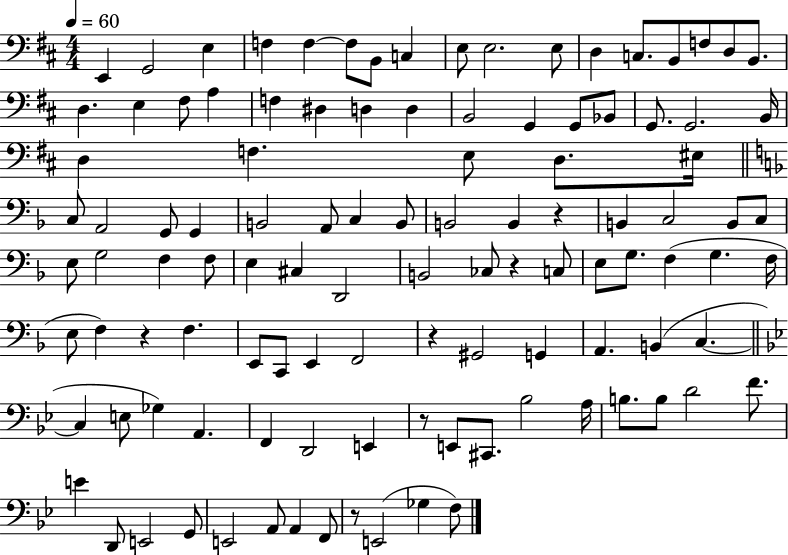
E2/q G2/h E3/q F3/q F3/q F3/e B2/e C3/q E3/e E3/h. E3/e D3/q C3/e. B2/e F3/e D3/e B2/e. D3/q. E3/q F#3/e A3/q F3/q D#3/q D3/q D3/q B2/h G2/q G2/e Bb2/e G2/e. G2/h. B2/s D3/q F3/q. E3/e D3/e. E#3/s C3/e A2/h G2/e G2/q B2/h A2/e C3/q B2/e B2/h B2/q R/q B2/q C3/h B2/e C3/e E3/e G3/h F3/q F3/e E3/q C#3/q D2/h B2/h Cb3/e R/q C3/e E3/e G3/e. F3/q G3/q. F3/s E3/e F3/q R/q F3/q. E2/e C2/e E2/q F2/h R/q G#2/h G2/q A2/q. B2/q C3/q. C3/q E3/e Gb3/q A2/q. F2/q D2/h E2/q R/e E2/e C#2/e. Bb3/h A3/s B3/e. B3/e D4/h F4/e. E4/q D2/e E2/h G2/e E2/h A2/e A2/q F2/e R/e E2/h Gb3/q F3/e